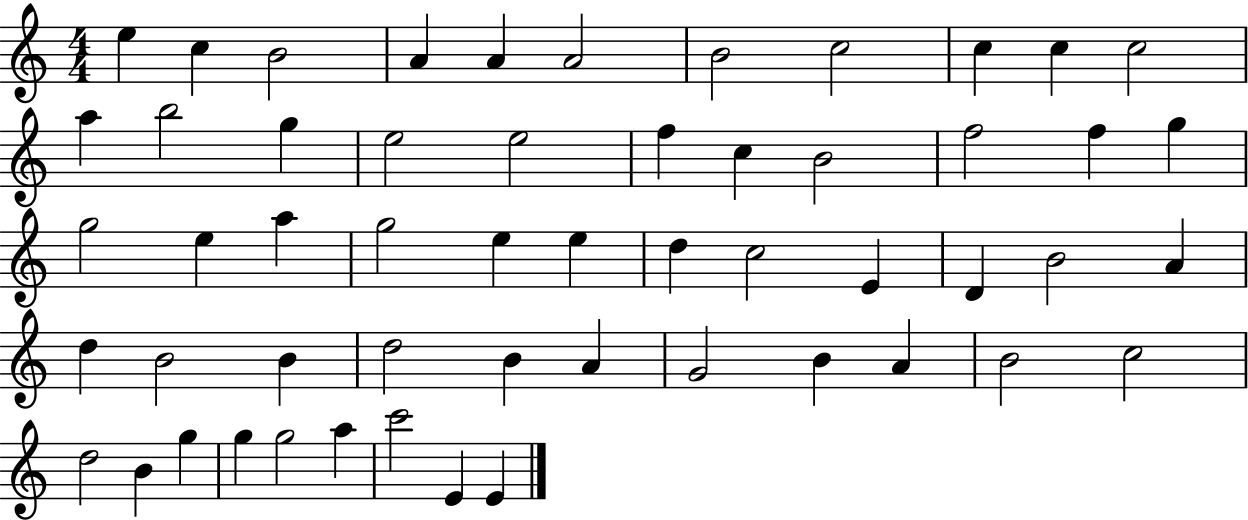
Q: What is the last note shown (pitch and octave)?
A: E4